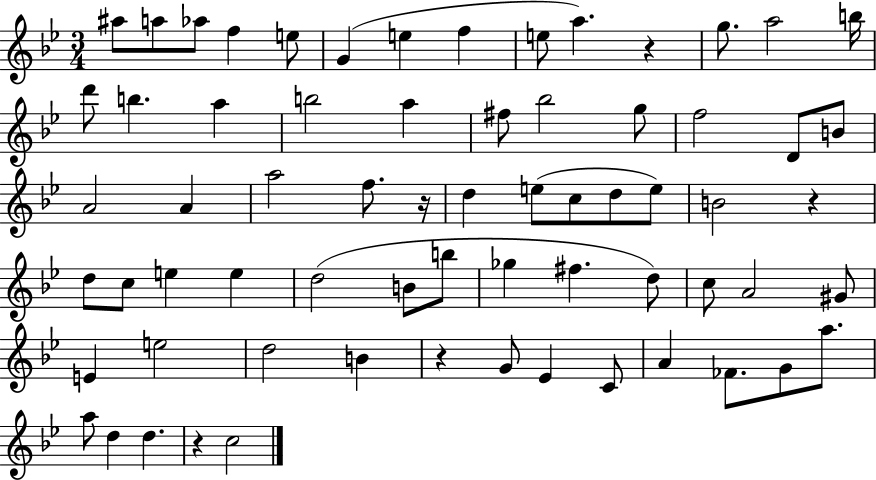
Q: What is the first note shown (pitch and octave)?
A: A#5